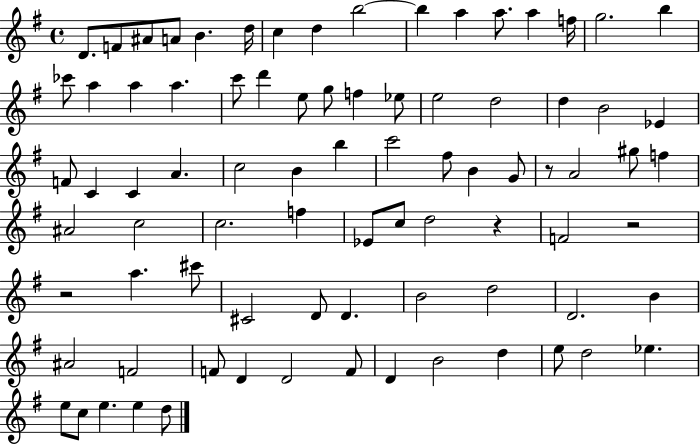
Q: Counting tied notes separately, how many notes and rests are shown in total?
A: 83